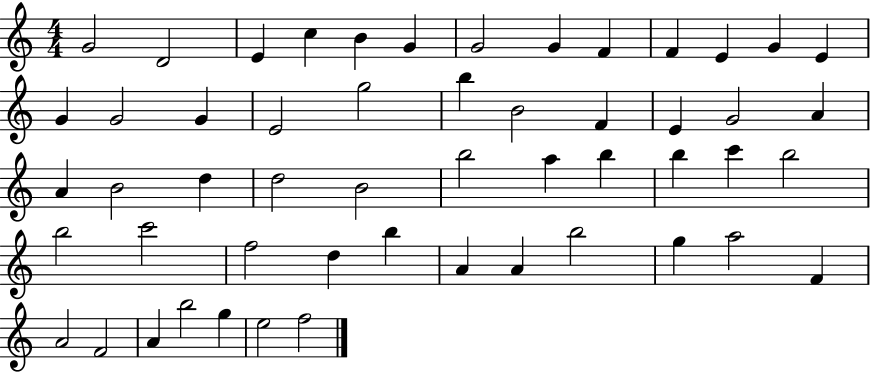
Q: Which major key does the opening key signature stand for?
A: C major